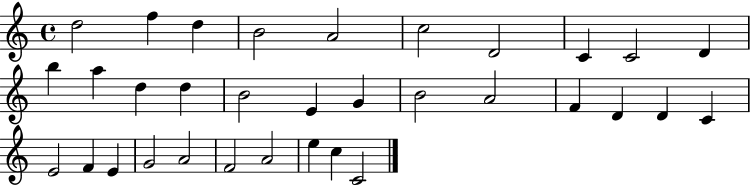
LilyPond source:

{
  \clef treble
  \time 4/4
  \defaultTimeSignature
  \key c \major
  d''2 f''4 d''4 | b'2 a'2 | c''2 d'2 | c'4 c'2 d'4 | \break b''4 a''4 d''4 d''4 | b'2 e'4 g'4 | b'2 a'2 | f'4 d'4 d'4 c'4 | \break e'2 f'4 e'4 | g'2 a'2 | f'2 a'2 | e''4 c''4 c'2 | \break \bar "|."
}